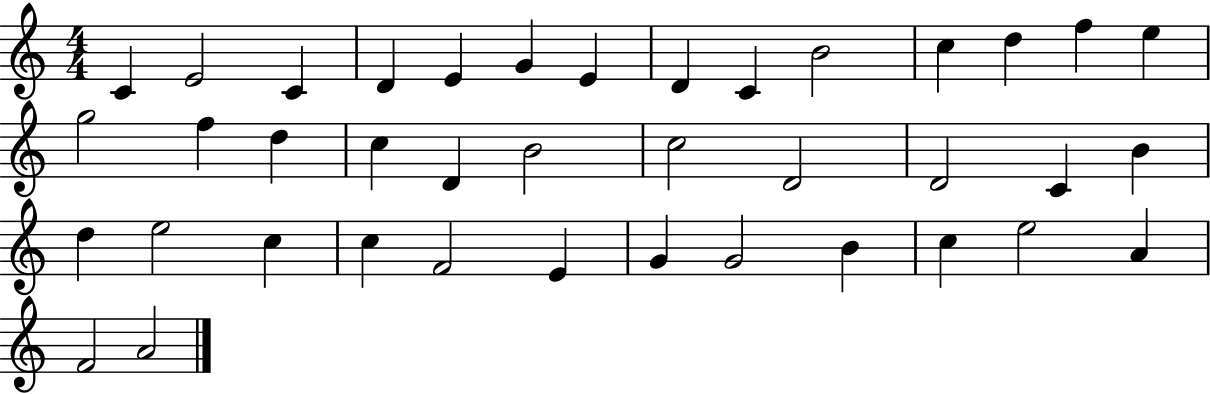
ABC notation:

X:1
T:
M:4/4
L:1/8
K:C
C2 E4 C2 | D2 E2 G2 E2 | D2 C2 B4 | c2 d2 f2 e2 |
g4 f2 d2 | c2 D2 B4 | c4 D4 | D4 C2 B2 |
d2 e4 c2 | c2 F4 E2 | G2 G4 B2 | c2 e4 A2 |
F4 A4 |]